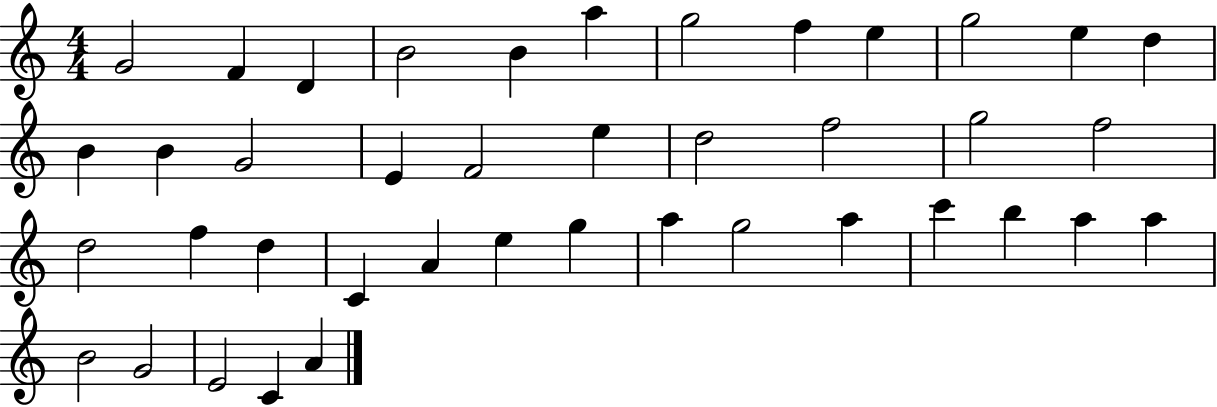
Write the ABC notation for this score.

X:1
T:
M:4/4
L:1/8
K:C
G4 F2 D2 | B4 B2 a2 | g4 f2 e2 | g4 e2 d2 |
B2 B2 G4 | E2 F4 e2 | d4 f4 | g4 f4 |
d4 f2 d2 | C2 A2 e2 g2 | a2 g4 a2 | c'2 b2 a2 a2 |
B4 G4 | E4 C2 A2 |]